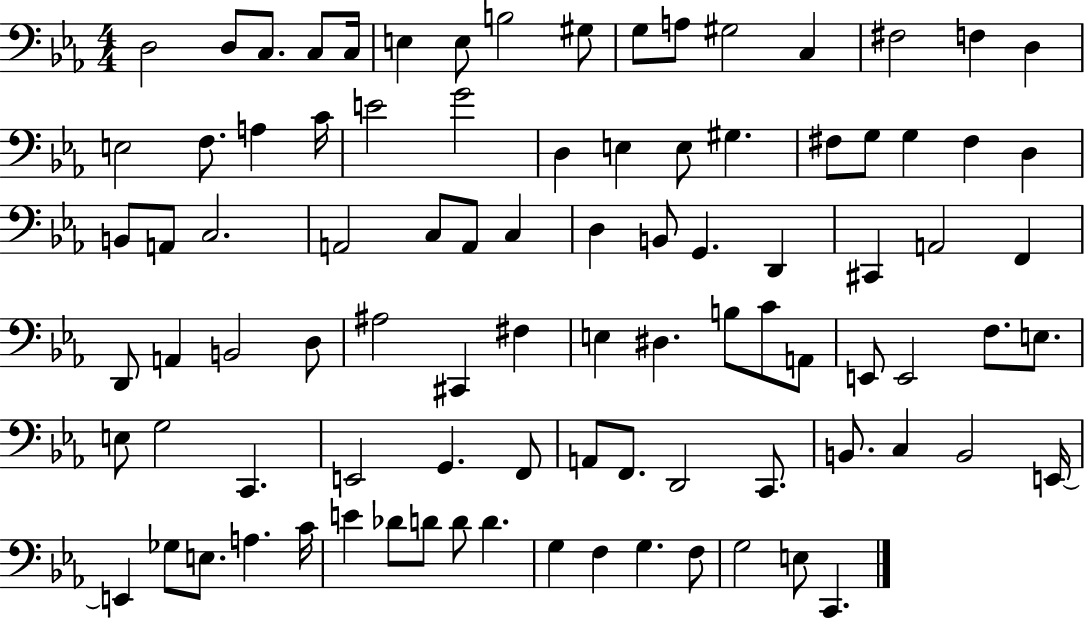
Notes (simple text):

D3/h D3/e C3/e. C3/e C3/s E3/q E3/e B3/h G#3/e G3/e A3/e G#3/h C3/q F#3/h F3/q D3/q E3/h F3/e. A3/q C4/s E4/h G4/h D3/q E3/q E3/e G#3/q. F#3/e G3/e G3/q F#3/q D3/q B2/e A2/e C3/h. A2/h C3/e A2/e C3/q D3/q B2/e G2/q. D2/q C#2/q A2/h F2/q D2/e A2/q B2/h D3/e A#3/h C#2/q F#3/q E3/q D#3/q. B3/e C4/e A2/e E2/e E2/h F3/e. E3/e. E3/e G3/h C2/q. E2/h G2/q. F2/e A2/e F2/e. D2/h C2/e. B2/e. C3/q B2/h E2/s E2/q Gb3/e E3/e. A3/q. C4/s E4/q Db4/e D4/e D4/e D4/q. G3/q F3/q G3/q. F3/e G3/h E3/e C2/q.